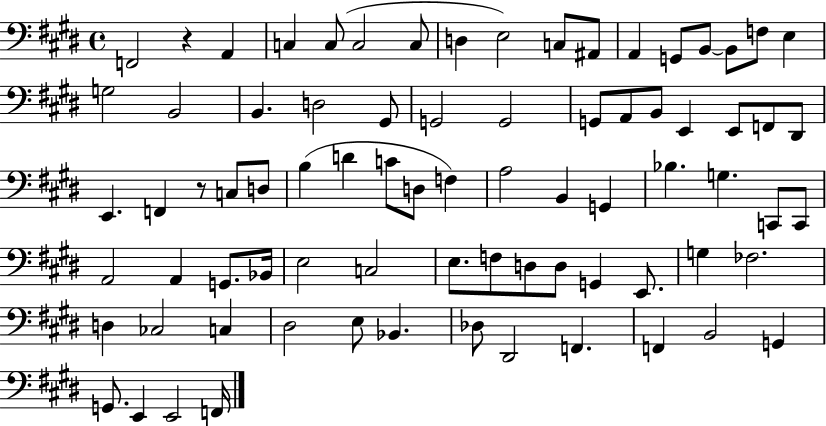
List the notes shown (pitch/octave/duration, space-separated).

F2/h R/q A2/q C3/q C3/e C3/h C3/e D3/q E3/h C3/e A#2/e A2/q G2/e B2/e B2/e F3/e E3/q G3/h B2/h B2/q. D3/h G#2/e G2/h G2/h G2/e A2/e B2/e E2/q E2/e F2/e D#2/e E2/q. F2/q R/e C3/e D3/e B3/q D4/q C4/e D3/e F3/q A3/h B2/q G2/q Bb3/q. G3/q. C2/e C2/e A2/h A2/q G2/e. Bb2/s E3/h C3/h E3/e. F3/e D3/e D3/e G2/q E2/e. G3/q Fb3/h. D3/q Cb3/h C3/q D#3/h E3/e Bb2/q. Db3/e D#2/h F2/q. F2/q B2/h G2/q G2/e. E2/q E2/h F2/s